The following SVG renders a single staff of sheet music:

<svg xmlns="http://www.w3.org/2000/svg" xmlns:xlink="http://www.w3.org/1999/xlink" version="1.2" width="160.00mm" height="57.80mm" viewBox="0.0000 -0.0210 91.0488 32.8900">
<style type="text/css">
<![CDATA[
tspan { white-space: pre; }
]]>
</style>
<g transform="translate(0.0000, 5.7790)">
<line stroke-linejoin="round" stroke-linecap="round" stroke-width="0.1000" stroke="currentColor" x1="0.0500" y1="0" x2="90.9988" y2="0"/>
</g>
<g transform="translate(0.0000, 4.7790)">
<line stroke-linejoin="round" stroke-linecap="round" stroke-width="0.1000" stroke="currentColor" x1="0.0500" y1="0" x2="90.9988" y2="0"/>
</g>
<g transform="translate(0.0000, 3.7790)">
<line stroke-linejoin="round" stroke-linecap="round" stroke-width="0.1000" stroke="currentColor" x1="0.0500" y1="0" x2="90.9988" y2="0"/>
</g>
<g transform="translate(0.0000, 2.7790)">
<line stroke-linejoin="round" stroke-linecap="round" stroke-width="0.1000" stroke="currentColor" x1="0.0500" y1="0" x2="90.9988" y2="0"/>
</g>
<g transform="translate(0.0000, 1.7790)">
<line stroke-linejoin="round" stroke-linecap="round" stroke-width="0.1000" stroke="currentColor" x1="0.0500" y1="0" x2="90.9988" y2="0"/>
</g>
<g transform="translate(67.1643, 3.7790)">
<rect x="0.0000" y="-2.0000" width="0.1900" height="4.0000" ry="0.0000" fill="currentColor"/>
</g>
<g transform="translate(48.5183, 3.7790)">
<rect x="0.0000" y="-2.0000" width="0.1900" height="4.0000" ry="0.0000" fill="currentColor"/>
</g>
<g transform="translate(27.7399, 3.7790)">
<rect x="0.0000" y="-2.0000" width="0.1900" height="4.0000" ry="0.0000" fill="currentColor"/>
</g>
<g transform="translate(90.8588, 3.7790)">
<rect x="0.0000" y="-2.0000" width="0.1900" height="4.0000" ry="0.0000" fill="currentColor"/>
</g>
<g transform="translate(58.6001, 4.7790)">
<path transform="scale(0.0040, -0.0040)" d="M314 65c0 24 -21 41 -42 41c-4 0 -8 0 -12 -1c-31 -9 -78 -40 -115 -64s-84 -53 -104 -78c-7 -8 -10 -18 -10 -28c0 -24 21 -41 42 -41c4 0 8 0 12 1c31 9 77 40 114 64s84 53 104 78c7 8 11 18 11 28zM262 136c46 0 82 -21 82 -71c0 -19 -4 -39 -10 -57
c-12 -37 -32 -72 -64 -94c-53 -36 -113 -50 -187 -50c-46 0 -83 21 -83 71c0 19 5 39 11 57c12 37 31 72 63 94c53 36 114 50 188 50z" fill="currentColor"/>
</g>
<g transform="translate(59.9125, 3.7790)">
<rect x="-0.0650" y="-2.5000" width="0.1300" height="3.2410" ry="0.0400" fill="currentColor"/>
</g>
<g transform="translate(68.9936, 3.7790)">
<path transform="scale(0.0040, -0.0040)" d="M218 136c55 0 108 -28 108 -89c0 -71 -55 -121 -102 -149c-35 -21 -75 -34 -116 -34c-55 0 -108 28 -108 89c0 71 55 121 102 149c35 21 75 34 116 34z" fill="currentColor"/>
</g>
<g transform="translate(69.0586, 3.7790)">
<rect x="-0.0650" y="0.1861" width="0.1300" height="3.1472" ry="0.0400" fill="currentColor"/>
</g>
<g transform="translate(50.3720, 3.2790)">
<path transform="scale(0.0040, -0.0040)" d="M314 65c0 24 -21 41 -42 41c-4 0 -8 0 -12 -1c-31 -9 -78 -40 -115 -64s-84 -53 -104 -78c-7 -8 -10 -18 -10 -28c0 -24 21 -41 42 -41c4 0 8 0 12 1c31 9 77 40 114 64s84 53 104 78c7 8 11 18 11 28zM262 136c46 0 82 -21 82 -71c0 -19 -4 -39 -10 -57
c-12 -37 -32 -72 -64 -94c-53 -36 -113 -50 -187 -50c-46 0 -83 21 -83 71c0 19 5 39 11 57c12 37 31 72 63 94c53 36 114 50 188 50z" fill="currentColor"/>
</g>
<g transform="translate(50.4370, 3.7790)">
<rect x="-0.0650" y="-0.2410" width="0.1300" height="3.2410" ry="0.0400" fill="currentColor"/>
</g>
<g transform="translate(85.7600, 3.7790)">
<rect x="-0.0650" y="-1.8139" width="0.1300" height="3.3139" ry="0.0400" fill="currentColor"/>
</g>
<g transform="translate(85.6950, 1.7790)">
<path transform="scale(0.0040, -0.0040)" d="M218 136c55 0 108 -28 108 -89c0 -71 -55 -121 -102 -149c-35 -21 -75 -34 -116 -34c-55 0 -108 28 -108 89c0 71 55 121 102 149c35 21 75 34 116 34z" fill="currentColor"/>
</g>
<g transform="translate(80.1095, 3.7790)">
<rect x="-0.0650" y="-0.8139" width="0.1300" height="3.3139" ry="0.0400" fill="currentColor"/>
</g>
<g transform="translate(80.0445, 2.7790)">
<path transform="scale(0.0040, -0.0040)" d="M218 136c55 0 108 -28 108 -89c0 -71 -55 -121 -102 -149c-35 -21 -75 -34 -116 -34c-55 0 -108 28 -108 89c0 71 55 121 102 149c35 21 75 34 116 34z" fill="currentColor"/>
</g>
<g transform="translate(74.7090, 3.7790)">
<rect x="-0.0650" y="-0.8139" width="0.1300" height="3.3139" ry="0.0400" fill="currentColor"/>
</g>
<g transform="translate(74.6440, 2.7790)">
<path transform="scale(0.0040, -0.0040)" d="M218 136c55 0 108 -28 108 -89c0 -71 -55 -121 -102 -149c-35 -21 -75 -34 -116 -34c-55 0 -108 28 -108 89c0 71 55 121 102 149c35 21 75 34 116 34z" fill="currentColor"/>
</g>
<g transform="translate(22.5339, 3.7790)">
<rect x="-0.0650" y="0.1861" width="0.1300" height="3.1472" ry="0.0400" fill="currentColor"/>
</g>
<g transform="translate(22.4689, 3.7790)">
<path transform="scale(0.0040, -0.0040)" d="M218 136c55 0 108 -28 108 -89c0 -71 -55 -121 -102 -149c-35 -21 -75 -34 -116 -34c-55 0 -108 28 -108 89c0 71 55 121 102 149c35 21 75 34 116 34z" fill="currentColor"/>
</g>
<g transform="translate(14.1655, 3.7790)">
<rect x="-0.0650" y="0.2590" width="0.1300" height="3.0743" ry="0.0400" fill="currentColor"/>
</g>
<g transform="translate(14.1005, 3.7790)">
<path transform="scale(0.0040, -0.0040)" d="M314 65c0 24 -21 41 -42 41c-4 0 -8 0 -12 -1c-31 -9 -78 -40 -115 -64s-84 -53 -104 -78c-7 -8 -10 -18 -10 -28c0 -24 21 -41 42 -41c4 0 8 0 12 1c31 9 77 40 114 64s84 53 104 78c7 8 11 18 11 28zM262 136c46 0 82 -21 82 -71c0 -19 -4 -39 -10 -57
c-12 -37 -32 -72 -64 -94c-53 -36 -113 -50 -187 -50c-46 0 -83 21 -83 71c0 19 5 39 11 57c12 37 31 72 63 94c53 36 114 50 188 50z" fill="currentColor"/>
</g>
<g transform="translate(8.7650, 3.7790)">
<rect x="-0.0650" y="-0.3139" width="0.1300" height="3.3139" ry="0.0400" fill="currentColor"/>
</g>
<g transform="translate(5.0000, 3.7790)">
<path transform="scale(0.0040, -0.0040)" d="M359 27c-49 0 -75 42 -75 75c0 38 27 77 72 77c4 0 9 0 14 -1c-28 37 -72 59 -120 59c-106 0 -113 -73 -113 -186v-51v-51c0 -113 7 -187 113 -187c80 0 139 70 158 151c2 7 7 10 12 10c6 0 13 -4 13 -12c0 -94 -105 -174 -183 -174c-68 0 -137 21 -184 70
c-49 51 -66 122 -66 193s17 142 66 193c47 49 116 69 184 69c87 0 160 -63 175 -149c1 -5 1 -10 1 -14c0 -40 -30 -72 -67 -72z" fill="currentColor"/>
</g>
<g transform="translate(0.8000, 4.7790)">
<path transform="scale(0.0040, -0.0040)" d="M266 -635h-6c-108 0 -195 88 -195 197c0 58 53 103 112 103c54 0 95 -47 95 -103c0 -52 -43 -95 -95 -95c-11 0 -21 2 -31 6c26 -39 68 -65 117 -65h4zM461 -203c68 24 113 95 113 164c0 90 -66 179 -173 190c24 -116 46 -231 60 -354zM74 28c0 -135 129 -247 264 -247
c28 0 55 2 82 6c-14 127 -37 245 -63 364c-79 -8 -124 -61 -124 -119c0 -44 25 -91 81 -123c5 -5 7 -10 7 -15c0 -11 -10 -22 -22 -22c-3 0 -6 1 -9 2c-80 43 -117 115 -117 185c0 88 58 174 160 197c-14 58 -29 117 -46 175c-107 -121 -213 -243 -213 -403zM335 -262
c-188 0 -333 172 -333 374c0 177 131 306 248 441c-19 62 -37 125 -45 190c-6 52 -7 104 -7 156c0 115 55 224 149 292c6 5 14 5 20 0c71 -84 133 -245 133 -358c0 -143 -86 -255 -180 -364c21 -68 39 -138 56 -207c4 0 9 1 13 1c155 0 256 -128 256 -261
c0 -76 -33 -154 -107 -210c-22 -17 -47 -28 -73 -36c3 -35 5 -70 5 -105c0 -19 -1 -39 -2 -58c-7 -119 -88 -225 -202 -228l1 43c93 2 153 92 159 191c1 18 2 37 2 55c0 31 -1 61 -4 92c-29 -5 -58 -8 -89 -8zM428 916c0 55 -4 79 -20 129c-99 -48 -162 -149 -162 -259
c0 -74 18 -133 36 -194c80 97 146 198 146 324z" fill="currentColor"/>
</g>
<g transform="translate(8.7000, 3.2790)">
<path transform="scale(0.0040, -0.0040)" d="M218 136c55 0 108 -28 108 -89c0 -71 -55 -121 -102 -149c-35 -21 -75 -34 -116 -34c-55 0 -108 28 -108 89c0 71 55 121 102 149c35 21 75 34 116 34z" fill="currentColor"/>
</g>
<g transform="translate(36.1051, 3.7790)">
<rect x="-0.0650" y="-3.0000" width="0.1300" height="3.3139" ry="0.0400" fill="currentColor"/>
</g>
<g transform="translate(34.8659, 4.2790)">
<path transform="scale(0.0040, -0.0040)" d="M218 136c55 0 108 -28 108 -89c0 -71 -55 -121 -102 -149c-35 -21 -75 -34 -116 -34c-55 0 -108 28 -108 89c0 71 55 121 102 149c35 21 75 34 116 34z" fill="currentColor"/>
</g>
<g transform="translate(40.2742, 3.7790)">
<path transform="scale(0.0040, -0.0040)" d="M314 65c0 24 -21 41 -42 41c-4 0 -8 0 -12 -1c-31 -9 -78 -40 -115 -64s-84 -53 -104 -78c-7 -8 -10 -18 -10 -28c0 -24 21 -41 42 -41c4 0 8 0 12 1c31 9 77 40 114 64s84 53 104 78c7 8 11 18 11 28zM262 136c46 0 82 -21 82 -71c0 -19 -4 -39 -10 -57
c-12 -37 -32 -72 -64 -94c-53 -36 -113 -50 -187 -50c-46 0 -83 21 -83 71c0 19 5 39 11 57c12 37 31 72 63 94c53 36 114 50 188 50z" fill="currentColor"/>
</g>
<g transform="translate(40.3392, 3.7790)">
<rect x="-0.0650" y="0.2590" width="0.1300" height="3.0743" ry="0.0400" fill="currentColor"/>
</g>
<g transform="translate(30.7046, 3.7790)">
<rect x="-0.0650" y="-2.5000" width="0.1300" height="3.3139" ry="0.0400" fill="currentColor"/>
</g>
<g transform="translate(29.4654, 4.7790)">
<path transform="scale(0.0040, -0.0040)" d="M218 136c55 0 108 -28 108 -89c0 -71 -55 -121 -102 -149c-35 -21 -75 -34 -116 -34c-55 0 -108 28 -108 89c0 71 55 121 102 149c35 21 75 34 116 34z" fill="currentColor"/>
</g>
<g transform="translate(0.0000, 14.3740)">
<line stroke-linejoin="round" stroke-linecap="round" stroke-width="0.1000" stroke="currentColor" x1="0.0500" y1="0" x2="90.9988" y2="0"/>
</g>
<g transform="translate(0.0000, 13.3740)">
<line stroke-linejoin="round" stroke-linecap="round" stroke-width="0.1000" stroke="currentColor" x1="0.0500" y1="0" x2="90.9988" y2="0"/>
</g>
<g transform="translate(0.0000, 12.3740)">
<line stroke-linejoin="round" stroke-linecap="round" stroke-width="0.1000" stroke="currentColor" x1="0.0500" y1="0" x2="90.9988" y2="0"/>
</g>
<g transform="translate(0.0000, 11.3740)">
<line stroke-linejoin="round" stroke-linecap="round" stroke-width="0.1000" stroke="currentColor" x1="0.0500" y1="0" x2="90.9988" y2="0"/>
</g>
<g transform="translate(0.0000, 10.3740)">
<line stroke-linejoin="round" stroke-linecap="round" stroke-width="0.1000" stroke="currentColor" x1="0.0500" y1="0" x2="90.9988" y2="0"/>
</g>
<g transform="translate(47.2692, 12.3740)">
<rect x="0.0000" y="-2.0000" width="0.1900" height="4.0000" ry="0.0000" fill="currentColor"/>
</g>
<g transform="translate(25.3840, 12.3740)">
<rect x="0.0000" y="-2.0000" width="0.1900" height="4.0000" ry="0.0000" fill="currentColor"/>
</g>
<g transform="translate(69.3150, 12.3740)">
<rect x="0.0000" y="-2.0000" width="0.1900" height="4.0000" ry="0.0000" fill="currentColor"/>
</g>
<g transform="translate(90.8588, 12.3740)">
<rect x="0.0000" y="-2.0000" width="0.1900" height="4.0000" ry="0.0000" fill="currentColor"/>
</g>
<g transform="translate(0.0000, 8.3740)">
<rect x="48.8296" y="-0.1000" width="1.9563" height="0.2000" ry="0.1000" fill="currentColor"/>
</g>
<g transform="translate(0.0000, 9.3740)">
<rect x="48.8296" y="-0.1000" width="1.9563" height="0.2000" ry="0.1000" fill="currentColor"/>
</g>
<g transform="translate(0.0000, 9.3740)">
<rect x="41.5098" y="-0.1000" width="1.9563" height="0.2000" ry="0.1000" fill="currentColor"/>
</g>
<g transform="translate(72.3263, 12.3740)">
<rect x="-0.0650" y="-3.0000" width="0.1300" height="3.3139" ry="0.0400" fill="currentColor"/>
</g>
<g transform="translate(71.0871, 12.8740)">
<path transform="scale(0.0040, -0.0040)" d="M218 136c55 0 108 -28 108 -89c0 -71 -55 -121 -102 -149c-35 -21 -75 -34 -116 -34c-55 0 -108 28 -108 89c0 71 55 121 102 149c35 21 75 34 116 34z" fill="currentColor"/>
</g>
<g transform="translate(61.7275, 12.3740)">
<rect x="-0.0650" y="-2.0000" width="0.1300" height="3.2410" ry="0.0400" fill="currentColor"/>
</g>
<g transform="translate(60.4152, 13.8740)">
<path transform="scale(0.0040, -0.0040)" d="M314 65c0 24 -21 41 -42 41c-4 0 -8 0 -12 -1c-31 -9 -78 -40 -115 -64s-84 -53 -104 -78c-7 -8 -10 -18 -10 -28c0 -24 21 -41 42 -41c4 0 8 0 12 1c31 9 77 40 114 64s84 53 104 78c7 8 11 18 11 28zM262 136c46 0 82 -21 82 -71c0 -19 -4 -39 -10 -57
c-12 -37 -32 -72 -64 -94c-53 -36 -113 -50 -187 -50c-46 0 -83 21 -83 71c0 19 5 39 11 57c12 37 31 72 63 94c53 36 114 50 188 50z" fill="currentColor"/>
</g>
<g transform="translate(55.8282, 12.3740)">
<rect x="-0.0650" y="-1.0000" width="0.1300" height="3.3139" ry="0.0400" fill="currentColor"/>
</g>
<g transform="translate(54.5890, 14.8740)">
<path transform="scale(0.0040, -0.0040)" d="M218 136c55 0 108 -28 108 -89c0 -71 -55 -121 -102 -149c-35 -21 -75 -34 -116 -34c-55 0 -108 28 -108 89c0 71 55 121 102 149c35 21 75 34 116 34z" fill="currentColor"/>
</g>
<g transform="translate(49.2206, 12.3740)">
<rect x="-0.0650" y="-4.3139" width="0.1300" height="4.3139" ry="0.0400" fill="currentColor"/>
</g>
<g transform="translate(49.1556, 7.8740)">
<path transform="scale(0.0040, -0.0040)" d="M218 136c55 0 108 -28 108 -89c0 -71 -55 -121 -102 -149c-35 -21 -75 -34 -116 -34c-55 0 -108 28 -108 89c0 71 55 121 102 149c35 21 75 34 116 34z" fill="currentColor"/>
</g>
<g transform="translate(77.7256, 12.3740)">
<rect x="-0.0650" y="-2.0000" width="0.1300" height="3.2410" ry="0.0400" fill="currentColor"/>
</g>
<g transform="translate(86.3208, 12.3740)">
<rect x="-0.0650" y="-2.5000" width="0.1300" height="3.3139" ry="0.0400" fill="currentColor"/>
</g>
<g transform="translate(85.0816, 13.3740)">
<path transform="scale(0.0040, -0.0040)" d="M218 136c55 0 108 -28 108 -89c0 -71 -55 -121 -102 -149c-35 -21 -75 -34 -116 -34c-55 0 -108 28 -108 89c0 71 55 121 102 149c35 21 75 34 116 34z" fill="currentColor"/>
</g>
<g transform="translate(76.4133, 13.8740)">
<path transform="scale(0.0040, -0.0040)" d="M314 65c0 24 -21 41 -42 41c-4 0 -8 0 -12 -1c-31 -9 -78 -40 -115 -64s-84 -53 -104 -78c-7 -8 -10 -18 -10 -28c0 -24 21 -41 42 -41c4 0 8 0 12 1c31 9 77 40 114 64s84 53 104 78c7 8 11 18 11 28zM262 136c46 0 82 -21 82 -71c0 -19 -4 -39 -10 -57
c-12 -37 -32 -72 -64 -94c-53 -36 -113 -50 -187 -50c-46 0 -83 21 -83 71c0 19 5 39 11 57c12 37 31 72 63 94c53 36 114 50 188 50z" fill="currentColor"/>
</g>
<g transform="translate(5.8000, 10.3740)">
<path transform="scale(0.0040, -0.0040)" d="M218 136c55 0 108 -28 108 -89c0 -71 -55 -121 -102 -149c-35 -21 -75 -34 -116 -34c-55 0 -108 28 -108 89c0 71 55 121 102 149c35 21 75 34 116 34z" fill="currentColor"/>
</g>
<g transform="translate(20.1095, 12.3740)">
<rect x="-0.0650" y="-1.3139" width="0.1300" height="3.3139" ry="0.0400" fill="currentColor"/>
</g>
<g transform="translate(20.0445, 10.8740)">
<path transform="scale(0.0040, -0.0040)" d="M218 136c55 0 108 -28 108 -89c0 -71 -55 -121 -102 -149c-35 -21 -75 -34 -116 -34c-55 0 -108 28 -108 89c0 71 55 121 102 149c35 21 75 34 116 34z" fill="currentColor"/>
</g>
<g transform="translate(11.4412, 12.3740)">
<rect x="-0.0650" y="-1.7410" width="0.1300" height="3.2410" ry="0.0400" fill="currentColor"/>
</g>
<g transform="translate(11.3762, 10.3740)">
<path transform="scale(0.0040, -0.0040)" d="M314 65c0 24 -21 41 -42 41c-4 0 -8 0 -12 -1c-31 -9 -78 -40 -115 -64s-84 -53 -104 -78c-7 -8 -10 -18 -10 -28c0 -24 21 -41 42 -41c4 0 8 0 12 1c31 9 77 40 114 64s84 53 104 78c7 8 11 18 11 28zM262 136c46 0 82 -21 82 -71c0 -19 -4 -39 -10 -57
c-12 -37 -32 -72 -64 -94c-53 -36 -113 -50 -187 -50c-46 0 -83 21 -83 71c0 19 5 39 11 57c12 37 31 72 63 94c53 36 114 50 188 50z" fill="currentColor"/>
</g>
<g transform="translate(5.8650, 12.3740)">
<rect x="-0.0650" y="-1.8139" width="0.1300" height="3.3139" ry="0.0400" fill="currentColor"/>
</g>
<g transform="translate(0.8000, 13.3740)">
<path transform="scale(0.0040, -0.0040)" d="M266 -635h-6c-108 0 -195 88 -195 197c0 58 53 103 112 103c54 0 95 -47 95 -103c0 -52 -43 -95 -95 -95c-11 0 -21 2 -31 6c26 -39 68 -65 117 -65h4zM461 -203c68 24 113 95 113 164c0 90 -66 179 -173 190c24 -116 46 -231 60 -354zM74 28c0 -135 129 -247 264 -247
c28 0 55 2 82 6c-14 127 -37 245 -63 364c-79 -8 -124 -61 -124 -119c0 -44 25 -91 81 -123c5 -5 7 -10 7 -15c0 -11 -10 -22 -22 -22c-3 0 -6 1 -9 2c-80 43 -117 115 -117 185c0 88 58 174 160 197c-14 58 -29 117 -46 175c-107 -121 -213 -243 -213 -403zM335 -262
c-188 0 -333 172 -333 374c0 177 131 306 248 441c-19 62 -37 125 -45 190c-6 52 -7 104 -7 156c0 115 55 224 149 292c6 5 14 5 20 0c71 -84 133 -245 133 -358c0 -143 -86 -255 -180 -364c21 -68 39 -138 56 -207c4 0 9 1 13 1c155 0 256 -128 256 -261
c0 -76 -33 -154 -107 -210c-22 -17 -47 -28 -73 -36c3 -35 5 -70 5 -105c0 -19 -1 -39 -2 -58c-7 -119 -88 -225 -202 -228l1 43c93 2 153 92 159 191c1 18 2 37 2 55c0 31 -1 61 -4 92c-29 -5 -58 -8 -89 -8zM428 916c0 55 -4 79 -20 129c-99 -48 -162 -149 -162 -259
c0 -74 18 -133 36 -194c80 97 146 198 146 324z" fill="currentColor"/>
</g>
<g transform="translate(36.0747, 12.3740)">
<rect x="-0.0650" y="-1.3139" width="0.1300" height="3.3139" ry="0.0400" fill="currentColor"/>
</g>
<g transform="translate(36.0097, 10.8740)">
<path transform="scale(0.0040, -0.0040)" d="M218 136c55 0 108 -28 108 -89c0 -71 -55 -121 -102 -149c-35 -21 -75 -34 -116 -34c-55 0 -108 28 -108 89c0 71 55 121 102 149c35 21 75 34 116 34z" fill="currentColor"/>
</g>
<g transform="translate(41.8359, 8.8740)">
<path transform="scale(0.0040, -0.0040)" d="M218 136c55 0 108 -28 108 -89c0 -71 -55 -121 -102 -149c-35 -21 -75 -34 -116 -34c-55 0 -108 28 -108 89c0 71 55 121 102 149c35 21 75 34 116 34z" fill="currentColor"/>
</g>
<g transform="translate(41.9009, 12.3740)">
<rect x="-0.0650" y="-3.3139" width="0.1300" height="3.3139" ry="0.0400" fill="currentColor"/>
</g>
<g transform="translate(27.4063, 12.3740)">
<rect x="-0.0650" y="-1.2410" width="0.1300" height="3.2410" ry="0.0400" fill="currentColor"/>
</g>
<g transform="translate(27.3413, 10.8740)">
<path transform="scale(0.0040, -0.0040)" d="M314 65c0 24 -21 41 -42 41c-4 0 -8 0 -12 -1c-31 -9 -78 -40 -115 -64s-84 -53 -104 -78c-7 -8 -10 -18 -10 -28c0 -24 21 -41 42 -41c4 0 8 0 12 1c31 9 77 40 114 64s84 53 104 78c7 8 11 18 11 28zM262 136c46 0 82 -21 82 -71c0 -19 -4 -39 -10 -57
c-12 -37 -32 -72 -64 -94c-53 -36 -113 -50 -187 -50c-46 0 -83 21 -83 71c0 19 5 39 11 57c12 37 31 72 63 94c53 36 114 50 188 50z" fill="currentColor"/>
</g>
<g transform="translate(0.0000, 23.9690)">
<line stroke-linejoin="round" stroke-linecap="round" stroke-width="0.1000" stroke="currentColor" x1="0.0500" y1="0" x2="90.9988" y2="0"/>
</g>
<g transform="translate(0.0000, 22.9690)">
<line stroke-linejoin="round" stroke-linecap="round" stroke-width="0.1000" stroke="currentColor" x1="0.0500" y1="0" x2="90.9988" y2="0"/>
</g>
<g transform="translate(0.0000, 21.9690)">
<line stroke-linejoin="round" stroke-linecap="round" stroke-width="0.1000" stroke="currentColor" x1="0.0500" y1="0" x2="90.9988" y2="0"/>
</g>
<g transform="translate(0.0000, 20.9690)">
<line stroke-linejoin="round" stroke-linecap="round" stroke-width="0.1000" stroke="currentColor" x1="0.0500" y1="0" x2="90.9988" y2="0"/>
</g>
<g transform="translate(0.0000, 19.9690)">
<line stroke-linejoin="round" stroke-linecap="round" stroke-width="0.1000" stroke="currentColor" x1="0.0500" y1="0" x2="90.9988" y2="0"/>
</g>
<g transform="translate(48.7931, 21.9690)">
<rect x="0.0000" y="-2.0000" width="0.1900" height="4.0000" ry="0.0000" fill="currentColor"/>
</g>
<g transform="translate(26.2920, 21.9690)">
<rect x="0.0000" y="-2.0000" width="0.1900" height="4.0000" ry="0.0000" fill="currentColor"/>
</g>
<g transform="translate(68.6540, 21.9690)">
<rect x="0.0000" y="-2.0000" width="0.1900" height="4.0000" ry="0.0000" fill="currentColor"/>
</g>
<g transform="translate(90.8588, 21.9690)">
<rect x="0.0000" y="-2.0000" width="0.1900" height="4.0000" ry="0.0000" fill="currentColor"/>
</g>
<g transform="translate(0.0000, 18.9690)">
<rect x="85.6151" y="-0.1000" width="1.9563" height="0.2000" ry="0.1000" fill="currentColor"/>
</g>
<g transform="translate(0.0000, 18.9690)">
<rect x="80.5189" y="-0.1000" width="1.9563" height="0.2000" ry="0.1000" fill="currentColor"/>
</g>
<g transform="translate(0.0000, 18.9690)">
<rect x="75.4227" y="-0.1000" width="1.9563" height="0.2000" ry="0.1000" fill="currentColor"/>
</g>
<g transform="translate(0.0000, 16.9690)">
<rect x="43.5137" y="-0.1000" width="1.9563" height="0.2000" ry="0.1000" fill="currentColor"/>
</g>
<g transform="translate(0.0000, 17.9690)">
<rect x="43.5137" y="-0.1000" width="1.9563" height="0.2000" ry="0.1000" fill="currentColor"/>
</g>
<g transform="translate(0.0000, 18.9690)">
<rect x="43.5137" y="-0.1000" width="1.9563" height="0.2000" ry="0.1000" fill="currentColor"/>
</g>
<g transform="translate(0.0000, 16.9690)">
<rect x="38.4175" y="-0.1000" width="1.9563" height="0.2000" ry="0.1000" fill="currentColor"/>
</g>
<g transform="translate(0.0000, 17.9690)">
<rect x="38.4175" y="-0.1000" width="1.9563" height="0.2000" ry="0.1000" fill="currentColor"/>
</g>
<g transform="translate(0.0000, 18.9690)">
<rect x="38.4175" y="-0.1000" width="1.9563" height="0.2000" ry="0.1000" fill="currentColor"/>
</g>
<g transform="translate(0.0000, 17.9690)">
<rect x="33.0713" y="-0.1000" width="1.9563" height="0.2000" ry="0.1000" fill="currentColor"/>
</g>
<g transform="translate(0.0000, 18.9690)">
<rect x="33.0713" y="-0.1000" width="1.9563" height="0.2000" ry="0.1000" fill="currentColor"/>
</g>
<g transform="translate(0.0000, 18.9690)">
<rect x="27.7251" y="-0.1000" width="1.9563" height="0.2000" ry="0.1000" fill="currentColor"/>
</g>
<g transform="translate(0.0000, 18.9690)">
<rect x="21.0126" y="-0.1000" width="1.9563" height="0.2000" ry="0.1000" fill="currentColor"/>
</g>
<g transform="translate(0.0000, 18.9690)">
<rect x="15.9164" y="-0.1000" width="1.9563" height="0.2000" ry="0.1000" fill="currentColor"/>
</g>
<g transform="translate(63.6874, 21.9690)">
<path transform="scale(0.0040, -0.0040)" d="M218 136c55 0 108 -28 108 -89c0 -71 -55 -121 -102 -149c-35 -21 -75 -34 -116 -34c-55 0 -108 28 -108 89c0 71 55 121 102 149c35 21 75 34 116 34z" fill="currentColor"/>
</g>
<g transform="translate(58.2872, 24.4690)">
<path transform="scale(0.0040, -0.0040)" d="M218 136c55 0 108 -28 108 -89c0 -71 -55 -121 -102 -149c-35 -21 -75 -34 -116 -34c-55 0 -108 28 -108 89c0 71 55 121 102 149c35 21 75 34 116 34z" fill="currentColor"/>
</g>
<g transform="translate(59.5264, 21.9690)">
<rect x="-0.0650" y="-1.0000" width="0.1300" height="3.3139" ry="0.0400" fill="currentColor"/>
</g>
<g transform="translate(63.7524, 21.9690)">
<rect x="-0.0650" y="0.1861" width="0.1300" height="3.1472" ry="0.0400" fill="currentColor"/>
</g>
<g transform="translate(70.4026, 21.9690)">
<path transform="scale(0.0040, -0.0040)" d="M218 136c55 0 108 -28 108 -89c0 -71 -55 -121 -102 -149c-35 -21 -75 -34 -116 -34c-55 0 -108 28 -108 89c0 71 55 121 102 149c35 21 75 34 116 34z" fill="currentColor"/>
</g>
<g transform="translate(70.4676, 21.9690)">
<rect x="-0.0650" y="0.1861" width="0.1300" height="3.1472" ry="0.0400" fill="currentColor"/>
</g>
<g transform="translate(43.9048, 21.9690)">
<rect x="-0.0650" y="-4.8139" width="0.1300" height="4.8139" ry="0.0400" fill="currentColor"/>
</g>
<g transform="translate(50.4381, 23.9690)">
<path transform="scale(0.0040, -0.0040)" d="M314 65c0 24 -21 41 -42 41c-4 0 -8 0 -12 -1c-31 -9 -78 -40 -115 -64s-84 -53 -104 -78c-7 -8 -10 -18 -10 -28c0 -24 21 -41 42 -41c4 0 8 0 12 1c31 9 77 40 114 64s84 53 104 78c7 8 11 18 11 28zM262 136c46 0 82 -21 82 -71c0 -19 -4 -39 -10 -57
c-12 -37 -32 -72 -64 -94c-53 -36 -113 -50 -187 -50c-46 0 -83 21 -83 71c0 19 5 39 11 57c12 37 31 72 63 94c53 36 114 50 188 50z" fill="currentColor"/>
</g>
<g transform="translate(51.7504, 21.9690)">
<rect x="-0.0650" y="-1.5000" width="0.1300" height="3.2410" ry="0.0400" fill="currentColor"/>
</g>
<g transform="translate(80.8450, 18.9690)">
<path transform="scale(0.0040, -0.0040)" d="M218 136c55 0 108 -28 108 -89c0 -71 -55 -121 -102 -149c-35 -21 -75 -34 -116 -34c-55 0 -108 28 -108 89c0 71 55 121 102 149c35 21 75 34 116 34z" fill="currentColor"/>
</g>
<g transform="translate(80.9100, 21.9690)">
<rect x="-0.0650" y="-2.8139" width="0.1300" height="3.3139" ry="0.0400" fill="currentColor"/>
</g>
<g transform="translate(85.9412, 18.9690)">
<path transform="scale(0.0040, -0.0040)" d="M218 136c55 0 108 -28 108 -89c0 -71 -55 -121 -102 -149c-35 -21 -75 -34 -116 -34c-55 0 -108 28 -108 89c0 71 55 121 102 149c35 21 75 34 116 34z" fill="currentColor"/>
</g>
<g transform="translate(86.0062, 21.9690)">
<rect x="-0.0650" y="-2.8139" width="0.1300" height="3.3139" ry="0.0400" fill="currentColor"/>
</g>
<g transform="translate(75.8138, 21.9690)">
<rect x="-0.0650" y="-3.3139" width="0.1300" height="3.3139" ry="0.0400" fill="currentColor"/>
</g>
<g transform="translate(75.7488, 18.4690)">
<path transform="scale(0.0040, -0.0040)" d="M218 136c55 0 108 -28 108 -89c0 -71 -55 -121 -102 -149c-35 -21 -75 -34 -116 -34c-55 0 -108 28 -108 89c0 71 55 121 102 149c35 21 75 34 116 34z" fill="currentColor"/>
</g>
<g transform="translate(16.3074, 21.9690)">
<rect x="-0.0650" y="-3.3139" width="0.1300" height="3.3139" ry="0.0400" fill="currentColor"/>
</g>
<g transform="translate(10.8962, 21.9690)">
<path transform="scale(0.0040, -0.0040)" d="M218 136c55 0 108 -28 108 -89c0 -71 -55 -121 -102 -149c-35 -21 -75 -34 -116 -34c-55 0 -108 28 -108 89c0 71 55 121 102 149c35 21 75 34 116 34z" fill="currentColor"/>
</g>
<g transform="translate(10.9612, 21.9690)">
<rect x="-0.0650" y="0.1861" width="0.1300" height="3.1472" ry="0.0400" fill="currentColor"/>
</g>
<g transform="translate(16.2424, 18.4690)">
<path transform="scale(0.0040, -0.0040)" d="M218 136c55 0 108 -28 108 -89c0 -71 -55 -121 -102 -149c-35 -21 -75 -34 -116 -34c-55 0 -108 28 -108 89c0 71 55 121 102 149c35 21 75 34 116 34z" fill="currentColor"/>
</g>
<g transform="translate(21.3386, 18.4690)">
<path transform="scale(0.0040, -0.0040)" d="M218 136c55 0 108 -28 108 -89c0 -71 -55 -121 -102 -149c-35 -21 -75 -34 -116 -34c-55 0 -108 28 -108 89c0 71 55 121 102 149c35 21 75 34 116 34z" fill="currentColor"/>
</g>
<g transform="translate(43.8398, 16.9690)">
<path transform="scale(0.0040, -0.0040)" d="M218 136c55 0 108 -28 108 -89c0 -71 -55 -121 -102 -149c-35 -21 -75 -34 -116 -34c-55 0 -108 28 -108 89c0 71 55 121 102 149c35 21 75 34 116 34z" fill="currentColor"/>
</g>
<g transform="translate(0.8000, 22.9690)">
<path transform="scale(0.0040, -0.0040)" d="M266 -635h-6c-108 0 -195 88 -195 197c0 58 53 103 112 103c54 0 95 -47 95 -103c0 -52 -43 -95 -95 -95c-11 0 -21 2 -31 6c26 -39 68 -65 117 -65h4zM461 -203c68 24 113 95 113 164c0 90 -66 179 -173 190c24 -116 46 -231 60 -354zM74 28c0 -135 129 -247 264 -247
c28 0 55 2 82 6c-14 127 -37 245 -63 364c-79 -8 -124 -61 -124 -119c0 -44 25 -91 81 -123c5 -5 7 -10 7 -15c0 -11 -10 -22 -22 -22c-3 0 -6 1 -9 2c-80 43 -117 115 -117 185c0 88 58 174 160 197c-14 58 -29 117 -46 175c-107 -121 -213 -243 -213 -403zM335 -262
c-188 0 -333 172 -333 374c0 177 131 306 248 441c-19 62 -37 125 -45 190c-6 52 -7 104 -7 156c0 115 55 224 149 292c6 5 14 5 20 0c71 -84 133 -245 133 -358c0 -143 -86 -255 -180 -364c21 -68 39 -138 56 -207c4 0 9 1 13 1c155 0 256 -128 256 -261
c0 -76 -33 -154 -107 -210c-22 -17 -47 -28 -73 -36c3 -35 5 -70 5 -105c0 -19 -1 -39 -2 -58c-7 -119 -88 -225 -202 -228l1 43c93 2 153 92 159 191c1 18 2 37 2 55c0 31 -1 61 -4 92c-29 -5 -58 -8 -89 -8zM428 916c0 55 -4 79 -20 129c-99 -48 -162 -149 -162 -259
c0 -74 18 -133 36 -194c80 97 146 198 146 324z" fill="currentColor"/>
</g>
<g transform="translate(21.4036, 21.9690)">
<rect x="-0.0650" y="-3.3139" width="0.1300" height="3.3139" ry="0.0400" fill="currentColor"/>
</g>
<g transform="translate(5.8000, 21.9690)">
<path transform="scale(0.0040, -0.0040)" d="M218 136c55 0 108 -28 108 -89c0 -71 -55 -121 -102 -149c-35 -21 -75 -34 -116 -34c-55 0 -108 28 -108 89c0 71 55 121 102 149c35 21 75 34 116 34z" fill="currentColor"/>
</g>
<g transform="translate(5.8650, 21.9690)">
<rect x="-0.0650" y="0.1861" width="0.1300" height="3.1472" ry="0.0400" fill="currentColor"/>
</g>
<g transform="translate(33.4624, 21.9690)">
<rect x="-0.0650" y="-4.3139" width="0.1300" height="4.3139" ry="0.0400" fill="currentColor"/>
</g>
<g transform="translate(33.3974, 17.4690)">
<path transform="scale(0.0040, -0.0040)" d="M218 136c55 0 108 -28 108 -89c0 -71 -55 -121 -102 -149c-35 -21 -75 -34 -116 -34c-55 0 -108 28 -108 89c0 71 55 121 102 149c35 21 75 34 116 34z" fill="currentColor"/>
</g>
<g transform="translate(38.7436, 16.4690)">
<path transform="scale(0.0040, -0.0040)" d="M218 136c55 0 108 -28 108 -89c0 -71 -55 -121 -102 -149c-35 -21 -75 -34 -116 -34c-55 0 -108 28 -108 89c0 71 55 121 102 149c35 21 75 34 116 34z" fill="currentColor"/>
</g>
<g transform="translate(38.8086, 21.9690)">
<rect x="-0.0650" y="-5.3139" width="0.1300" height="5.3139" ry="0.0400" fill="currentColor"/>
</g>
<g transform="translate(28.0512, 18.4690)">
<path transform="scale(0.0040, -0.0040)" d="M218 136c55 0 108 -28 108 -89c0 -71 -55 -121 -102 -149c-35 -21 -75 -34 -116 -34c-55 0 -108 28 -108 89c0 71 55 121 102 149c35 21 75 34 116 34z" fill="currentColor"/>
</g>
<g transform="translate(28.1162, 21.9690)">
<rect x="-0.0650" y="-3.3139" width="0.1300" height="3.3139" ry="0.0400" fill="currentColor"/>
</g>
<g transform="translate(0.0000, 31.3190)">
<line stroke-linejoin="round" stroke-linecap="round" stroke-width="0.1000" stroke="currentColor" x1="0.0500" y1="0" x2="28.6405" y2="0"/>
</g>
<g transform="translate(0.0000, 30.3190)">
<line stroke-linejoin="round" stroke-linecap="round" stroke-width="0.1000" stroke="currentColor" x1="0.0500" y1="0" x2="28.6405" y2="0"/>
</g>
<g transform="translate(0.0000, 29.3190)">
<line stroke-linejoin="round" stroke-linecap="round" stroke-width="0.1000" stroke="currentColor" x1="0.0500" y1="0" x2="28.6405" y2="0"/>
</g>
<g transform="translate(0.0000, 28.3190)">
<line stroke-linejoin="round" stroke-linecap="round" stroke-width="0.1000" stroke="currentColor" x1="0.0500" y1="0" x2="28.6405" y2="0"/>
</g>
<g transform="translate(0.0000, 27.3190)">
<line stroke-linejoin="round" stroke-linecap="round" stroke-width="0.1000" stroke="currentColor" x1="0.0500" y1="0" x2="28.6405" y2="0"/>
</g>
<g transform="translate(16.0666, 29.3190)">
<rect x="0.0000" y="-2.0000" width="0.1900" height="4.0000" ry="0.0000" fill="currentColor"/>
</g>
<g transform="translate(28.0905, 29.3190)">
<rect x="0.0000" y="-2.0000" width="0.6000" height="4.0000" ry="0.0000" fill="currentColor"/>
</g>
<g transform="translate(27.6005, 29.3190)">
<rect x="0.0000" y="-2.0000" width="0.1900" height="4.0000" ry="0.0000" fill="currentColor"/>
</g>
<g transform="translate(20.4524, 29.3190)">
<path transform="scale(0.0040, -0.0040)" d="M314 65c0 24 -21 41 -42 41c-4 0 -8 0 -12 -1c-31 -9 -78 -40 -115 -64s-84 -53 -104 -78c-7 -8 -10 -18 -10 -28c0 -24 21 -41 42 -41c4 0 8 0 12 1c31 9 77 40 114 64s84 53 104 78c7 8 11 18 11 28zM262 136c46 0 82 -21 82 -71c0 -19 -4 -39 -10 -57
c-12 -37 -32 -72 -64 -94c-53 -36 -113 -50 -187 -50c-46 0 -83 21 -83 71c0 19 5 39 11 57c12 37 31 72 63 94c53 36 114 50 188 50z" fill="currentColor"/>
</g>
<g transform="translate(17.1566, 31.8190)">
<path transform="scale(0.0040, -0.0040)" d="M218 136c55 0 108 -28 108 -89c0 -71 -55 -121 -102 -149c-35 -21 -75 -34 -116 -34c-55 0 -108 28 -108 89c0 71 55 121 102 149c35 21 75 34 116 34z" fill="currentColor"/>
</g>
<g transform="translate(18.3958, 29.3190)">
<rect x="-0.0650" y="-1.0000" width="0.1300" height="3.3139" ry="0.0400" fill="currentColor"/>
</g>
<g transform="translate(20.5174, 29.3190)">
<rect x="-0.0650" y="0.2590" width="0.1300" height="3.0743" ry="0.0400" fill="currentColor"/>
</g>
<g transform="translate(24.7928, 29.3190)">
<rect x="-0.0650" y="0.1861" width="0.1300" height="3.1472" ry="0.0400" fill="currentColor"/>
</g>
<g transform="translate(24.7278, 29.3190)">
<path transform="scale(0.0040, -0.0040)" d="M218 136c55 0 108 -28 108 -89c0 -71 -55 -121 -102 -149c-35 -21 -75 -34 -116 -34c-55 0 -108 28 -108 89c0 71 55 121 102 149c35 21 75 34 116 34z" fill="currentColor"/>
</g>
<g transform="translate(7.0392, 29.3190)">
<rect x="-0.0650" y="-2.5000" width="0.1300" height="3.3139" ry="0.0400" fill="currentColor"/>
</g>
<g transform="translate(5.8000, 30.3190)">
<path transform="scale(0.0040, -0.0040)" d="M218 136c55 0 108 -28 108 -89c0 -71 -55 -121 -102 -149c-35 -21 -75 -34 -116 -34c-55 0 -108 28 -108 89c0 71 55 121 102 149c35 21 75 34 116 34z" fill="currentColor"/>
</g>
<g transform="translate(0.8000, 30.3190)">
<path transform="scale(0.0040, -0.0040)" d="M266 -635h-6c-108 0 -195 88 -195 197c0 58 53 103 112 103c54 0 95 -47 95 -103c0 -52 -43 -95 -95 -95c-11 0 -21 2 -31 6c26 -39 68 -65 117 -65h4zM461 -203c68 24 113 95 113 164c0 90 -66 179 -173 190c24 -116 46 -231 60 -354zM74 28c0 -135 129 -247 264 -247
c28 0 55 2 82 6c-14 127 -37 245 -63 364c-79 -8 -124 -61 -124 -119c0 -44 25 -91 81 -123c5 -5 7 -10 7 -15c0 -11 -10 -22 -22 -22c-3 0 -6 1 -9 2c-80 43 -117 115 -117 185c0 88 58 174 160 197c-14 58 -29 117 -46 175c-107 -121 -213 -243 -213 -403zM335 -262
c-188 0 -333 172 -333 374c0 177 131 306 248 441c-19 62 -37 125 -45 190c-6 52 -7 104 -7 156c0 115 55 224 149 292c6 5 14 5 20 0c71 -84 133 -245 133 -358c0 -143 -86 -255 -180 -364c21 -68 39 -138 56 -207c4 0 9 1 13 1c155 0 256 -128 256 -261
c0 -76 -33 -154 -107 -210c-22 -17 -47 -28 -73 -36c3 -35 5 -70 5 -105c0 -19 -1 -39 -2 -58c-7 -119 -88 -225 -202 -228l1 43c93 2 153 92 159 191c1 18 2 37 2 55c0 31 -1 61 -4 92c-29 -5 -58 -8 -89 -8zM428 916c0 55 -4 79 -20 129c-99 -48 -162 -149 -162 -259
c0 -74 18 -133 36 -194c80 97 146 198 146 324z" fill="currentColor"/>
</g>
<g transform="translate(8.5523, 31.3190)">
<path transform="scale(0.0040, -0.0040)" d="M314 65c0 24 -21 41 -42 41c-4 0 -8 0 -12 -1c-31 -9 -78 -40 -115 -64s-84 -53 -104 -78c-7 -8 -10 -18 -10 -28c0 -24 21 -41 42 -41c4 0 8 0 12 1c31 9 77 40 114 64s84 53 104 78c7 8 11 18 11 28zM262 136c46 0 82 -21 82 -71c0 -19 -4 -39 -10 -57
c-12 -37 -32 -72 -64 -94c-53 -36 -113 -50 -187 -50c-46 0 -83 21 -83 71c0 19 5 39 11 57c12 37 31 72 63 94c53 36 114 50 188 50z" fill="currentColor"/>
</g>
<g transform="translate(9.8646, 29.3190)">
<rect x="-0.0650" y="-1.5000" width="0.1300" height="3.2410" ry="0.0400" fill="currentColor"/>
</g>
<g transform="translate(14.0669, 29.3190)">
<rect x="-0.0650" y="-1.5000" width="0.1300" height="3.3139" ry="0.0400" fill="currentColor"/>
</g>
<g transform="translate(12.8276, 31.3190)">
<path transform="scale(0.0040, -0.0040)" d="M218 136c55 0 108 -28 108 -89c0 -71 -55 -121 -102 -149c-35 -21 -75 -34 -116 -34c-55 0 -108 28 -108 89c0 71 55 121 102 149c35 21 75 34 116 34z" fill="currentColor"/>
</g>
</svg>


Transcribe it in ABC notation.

X:1
T:
M:C
L:1/8
K:C
c2 B4 B2 | G2 A2 B4 | c4 G4 | B2 d2 d2 f2 |
f2 f4 e2 | e4 e2 b2 | d'2 D2 F4 | A2 F4 G2 |
B2 B2 b2 b2 | b2 d'2 f'2 e'2 | E4 D2 B2 | B2 b2 a2 a2 |
G2 E4 E2 | D2 B4 B2 |]